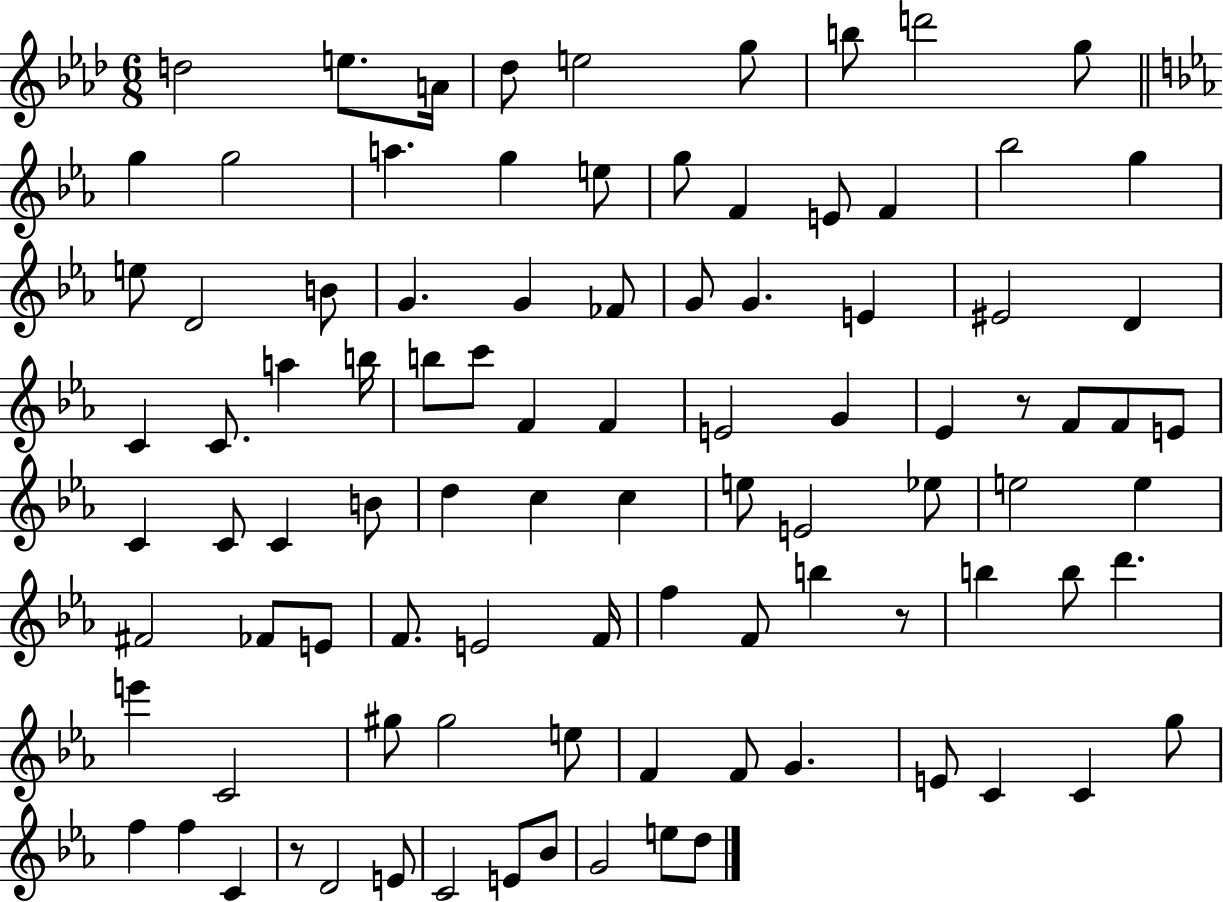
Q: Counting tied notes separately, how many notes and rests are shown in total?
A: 95